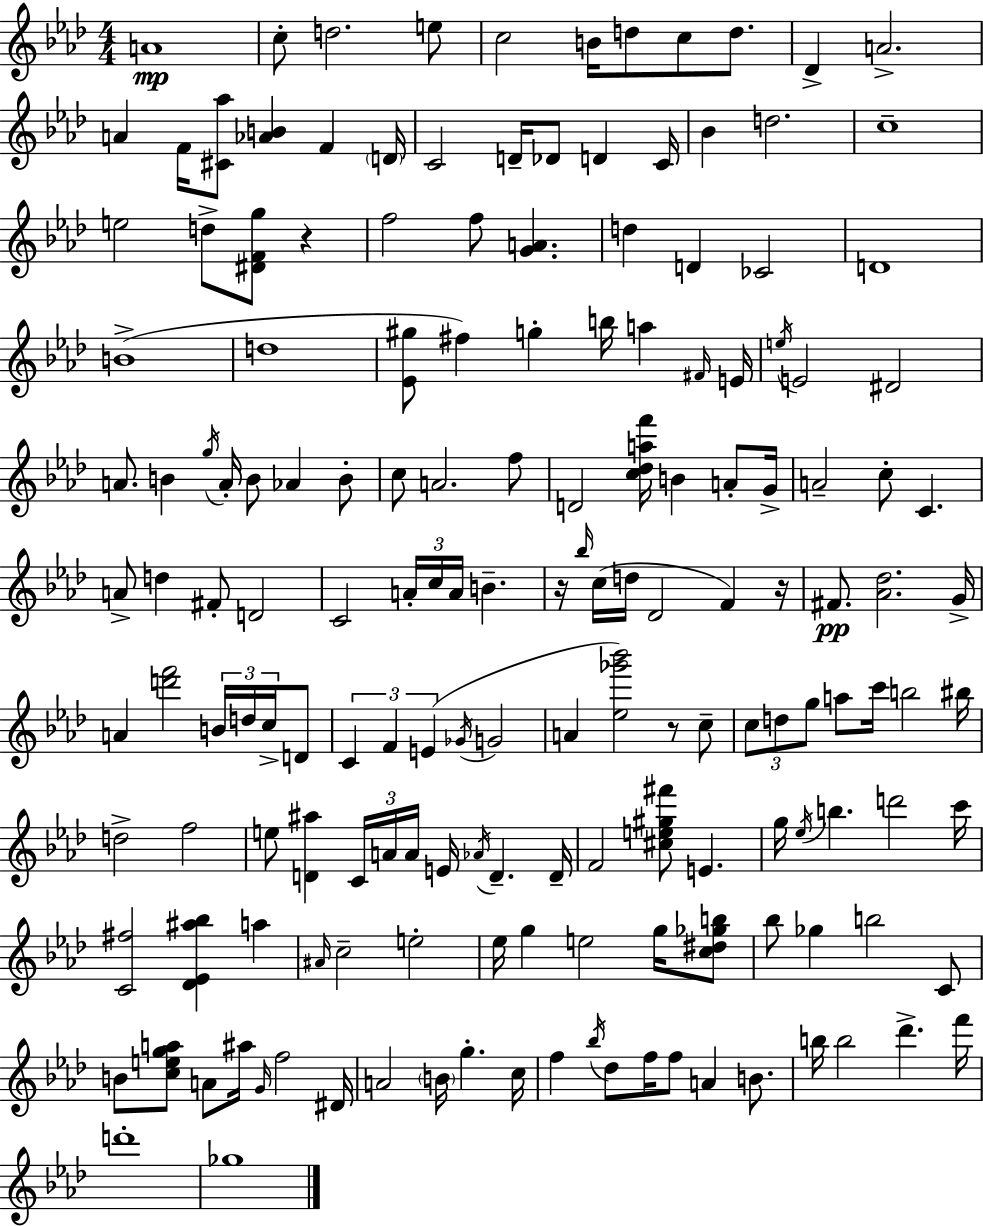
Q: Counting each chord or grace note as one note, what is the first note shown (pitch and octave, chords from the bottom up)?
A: A4